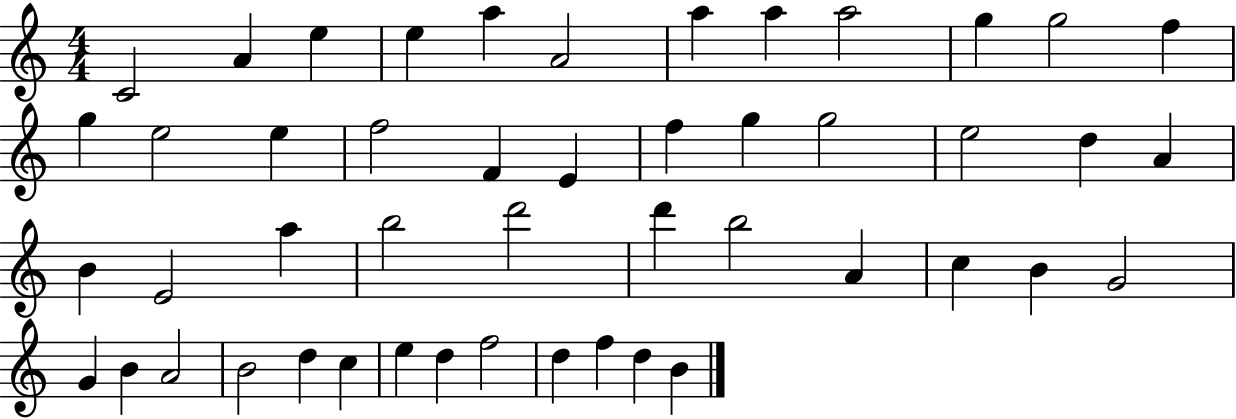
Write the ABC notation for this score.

X:1
T:
M:4/4
L:1/8
K:C
C4 A2 e2 | e2 a2 A4 | a2 a2 a4 | g2 g4 f2 |
g2 e4 e2 | f4 F2 E2 | f2 g2 g4 | e4 d2 A2 |
B2 E4 a2 | b4 d'4 | d'2 b4 A2 | c2 B2 G4 |
G2 B2 A4 | B4 d2 c2 | e2 d2 f4 | d2 f2 d2 B2 |]